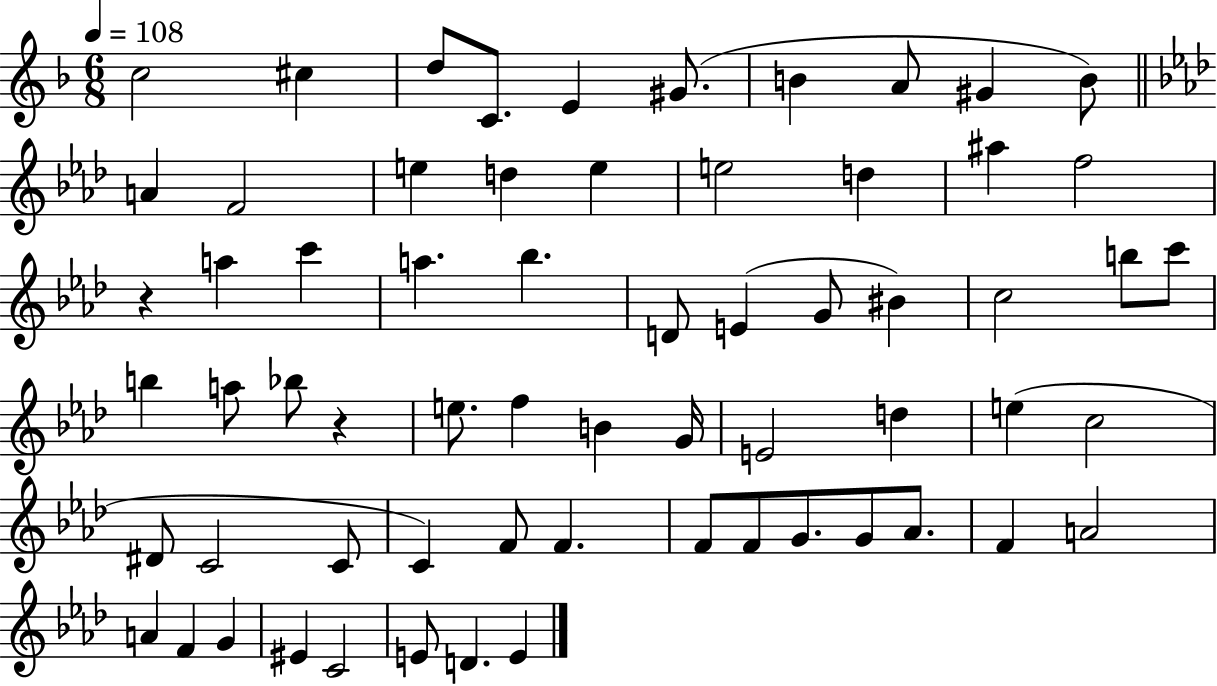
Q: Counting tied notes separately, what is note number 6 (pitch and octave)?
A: G#4